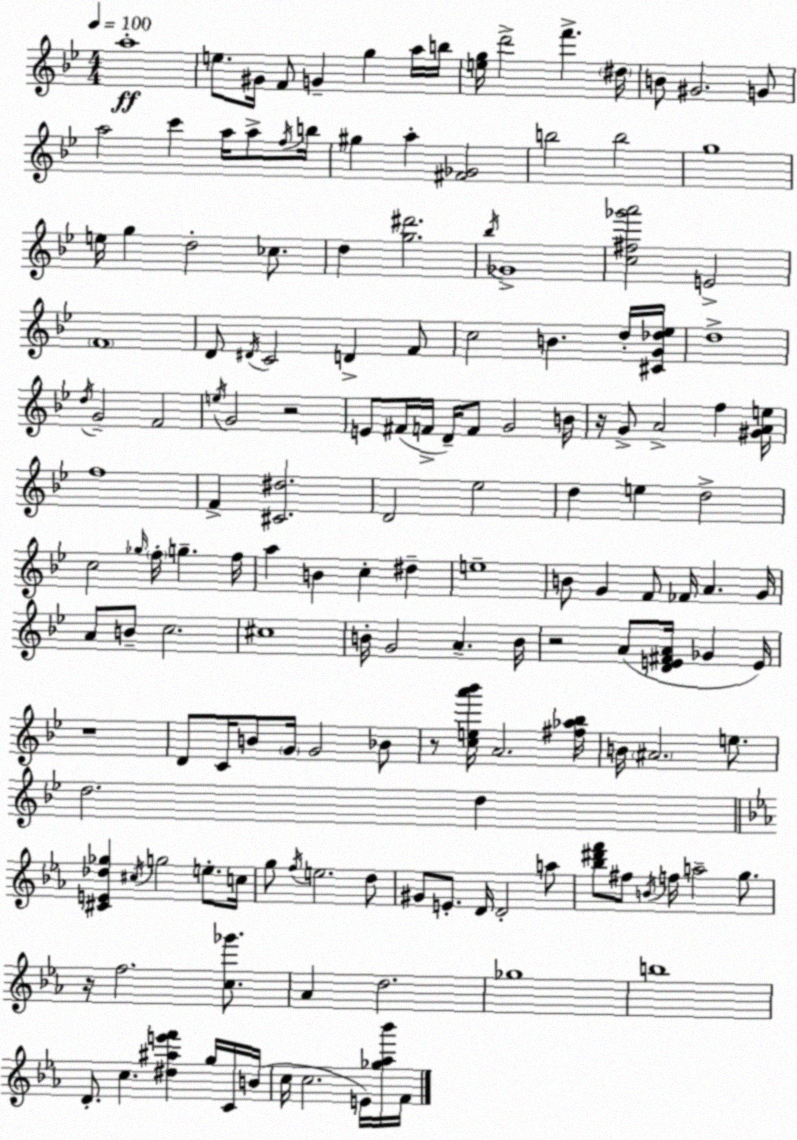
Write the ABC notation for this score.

X:1
T:
M:4/4
L:1/8
Q:1/4=100
K:Gm
!ff!.a8 | =e3/2 ^G/2 F !tenuto!=G2 =g2 a/2 =b/2 | [=eg]/2 !accent!d'4 !accent!f'3 ^d/2 | =B ^G6 =G |
a4 c'2 a/2 !accent!a {/f/2} =b/2 | ^g2 .a2 [^F_G]4 | =b4 =b4 | g8 |
=e/2 g2 .d4 _c3/2 | d2 [g^d']6 | {/b/2} !accent!_G8 | [c^f_g'a']4 !accent!=E4 |
F8 | D {/^D/2} C4 !accent!=D2 F | c4 =B3 .d/2 [^CG_de]/2 | !accent!d8 |
{/d/2} !tenuto!G4 F4 | {/=e/2} G4 z4 | =E (^F/2 !accent!=F/2 !tenuto!D/2) =F G4 =B/2 | z/2 !accent!G !accent!A4 f2 [^GA=e]/2 |
f8 | !accent!F2 [^C^d]6 | D4 e4 | d2 =e2 !accent!d4 |
c4 {_g/2} .f/2 !tenuto!=g3 f/2 | a2 =B2 .c2 !tenuto!^d2 | !tenuto!=e8 | =B G2 F _F/2 A3 G/2 |
A !tenuto!=B c6 | ^c8 | .=B/2 G4 !tenuto!A3 =B/2 | z4 (A [D=E^FA]/2 _G2 =E/2) |
z8 | D C/2 =B G/2 G4 _B | z [c=ea'b']/2 A6 [^f_ab]/2 | =B/2 ^A6 =e3/2 |
d6 d2 ||
K:Eb
[^C=E_d_g]2 {/^c/2} =g4 .=e3/2 =c/2 | g {/f/2} =e6 d | ^G .=E3/2 D/2 .D4 =a | [b^d'f'] ^f {/=B/2} =f/2 !tenuto!=a4 g3/2 |
z/2 f6 [c_g']3/2 | A2 d6 | _g8 | =b8 |
.D3/2 c3 [^d^a=e'f']2 g/2 C/2 (=B/2 | c/2 c6 =E/2) [_gab']/2 F/2 |]